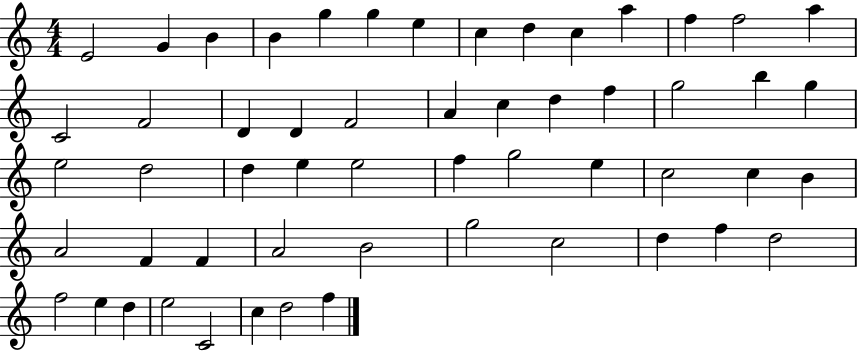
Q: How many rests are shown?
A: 0